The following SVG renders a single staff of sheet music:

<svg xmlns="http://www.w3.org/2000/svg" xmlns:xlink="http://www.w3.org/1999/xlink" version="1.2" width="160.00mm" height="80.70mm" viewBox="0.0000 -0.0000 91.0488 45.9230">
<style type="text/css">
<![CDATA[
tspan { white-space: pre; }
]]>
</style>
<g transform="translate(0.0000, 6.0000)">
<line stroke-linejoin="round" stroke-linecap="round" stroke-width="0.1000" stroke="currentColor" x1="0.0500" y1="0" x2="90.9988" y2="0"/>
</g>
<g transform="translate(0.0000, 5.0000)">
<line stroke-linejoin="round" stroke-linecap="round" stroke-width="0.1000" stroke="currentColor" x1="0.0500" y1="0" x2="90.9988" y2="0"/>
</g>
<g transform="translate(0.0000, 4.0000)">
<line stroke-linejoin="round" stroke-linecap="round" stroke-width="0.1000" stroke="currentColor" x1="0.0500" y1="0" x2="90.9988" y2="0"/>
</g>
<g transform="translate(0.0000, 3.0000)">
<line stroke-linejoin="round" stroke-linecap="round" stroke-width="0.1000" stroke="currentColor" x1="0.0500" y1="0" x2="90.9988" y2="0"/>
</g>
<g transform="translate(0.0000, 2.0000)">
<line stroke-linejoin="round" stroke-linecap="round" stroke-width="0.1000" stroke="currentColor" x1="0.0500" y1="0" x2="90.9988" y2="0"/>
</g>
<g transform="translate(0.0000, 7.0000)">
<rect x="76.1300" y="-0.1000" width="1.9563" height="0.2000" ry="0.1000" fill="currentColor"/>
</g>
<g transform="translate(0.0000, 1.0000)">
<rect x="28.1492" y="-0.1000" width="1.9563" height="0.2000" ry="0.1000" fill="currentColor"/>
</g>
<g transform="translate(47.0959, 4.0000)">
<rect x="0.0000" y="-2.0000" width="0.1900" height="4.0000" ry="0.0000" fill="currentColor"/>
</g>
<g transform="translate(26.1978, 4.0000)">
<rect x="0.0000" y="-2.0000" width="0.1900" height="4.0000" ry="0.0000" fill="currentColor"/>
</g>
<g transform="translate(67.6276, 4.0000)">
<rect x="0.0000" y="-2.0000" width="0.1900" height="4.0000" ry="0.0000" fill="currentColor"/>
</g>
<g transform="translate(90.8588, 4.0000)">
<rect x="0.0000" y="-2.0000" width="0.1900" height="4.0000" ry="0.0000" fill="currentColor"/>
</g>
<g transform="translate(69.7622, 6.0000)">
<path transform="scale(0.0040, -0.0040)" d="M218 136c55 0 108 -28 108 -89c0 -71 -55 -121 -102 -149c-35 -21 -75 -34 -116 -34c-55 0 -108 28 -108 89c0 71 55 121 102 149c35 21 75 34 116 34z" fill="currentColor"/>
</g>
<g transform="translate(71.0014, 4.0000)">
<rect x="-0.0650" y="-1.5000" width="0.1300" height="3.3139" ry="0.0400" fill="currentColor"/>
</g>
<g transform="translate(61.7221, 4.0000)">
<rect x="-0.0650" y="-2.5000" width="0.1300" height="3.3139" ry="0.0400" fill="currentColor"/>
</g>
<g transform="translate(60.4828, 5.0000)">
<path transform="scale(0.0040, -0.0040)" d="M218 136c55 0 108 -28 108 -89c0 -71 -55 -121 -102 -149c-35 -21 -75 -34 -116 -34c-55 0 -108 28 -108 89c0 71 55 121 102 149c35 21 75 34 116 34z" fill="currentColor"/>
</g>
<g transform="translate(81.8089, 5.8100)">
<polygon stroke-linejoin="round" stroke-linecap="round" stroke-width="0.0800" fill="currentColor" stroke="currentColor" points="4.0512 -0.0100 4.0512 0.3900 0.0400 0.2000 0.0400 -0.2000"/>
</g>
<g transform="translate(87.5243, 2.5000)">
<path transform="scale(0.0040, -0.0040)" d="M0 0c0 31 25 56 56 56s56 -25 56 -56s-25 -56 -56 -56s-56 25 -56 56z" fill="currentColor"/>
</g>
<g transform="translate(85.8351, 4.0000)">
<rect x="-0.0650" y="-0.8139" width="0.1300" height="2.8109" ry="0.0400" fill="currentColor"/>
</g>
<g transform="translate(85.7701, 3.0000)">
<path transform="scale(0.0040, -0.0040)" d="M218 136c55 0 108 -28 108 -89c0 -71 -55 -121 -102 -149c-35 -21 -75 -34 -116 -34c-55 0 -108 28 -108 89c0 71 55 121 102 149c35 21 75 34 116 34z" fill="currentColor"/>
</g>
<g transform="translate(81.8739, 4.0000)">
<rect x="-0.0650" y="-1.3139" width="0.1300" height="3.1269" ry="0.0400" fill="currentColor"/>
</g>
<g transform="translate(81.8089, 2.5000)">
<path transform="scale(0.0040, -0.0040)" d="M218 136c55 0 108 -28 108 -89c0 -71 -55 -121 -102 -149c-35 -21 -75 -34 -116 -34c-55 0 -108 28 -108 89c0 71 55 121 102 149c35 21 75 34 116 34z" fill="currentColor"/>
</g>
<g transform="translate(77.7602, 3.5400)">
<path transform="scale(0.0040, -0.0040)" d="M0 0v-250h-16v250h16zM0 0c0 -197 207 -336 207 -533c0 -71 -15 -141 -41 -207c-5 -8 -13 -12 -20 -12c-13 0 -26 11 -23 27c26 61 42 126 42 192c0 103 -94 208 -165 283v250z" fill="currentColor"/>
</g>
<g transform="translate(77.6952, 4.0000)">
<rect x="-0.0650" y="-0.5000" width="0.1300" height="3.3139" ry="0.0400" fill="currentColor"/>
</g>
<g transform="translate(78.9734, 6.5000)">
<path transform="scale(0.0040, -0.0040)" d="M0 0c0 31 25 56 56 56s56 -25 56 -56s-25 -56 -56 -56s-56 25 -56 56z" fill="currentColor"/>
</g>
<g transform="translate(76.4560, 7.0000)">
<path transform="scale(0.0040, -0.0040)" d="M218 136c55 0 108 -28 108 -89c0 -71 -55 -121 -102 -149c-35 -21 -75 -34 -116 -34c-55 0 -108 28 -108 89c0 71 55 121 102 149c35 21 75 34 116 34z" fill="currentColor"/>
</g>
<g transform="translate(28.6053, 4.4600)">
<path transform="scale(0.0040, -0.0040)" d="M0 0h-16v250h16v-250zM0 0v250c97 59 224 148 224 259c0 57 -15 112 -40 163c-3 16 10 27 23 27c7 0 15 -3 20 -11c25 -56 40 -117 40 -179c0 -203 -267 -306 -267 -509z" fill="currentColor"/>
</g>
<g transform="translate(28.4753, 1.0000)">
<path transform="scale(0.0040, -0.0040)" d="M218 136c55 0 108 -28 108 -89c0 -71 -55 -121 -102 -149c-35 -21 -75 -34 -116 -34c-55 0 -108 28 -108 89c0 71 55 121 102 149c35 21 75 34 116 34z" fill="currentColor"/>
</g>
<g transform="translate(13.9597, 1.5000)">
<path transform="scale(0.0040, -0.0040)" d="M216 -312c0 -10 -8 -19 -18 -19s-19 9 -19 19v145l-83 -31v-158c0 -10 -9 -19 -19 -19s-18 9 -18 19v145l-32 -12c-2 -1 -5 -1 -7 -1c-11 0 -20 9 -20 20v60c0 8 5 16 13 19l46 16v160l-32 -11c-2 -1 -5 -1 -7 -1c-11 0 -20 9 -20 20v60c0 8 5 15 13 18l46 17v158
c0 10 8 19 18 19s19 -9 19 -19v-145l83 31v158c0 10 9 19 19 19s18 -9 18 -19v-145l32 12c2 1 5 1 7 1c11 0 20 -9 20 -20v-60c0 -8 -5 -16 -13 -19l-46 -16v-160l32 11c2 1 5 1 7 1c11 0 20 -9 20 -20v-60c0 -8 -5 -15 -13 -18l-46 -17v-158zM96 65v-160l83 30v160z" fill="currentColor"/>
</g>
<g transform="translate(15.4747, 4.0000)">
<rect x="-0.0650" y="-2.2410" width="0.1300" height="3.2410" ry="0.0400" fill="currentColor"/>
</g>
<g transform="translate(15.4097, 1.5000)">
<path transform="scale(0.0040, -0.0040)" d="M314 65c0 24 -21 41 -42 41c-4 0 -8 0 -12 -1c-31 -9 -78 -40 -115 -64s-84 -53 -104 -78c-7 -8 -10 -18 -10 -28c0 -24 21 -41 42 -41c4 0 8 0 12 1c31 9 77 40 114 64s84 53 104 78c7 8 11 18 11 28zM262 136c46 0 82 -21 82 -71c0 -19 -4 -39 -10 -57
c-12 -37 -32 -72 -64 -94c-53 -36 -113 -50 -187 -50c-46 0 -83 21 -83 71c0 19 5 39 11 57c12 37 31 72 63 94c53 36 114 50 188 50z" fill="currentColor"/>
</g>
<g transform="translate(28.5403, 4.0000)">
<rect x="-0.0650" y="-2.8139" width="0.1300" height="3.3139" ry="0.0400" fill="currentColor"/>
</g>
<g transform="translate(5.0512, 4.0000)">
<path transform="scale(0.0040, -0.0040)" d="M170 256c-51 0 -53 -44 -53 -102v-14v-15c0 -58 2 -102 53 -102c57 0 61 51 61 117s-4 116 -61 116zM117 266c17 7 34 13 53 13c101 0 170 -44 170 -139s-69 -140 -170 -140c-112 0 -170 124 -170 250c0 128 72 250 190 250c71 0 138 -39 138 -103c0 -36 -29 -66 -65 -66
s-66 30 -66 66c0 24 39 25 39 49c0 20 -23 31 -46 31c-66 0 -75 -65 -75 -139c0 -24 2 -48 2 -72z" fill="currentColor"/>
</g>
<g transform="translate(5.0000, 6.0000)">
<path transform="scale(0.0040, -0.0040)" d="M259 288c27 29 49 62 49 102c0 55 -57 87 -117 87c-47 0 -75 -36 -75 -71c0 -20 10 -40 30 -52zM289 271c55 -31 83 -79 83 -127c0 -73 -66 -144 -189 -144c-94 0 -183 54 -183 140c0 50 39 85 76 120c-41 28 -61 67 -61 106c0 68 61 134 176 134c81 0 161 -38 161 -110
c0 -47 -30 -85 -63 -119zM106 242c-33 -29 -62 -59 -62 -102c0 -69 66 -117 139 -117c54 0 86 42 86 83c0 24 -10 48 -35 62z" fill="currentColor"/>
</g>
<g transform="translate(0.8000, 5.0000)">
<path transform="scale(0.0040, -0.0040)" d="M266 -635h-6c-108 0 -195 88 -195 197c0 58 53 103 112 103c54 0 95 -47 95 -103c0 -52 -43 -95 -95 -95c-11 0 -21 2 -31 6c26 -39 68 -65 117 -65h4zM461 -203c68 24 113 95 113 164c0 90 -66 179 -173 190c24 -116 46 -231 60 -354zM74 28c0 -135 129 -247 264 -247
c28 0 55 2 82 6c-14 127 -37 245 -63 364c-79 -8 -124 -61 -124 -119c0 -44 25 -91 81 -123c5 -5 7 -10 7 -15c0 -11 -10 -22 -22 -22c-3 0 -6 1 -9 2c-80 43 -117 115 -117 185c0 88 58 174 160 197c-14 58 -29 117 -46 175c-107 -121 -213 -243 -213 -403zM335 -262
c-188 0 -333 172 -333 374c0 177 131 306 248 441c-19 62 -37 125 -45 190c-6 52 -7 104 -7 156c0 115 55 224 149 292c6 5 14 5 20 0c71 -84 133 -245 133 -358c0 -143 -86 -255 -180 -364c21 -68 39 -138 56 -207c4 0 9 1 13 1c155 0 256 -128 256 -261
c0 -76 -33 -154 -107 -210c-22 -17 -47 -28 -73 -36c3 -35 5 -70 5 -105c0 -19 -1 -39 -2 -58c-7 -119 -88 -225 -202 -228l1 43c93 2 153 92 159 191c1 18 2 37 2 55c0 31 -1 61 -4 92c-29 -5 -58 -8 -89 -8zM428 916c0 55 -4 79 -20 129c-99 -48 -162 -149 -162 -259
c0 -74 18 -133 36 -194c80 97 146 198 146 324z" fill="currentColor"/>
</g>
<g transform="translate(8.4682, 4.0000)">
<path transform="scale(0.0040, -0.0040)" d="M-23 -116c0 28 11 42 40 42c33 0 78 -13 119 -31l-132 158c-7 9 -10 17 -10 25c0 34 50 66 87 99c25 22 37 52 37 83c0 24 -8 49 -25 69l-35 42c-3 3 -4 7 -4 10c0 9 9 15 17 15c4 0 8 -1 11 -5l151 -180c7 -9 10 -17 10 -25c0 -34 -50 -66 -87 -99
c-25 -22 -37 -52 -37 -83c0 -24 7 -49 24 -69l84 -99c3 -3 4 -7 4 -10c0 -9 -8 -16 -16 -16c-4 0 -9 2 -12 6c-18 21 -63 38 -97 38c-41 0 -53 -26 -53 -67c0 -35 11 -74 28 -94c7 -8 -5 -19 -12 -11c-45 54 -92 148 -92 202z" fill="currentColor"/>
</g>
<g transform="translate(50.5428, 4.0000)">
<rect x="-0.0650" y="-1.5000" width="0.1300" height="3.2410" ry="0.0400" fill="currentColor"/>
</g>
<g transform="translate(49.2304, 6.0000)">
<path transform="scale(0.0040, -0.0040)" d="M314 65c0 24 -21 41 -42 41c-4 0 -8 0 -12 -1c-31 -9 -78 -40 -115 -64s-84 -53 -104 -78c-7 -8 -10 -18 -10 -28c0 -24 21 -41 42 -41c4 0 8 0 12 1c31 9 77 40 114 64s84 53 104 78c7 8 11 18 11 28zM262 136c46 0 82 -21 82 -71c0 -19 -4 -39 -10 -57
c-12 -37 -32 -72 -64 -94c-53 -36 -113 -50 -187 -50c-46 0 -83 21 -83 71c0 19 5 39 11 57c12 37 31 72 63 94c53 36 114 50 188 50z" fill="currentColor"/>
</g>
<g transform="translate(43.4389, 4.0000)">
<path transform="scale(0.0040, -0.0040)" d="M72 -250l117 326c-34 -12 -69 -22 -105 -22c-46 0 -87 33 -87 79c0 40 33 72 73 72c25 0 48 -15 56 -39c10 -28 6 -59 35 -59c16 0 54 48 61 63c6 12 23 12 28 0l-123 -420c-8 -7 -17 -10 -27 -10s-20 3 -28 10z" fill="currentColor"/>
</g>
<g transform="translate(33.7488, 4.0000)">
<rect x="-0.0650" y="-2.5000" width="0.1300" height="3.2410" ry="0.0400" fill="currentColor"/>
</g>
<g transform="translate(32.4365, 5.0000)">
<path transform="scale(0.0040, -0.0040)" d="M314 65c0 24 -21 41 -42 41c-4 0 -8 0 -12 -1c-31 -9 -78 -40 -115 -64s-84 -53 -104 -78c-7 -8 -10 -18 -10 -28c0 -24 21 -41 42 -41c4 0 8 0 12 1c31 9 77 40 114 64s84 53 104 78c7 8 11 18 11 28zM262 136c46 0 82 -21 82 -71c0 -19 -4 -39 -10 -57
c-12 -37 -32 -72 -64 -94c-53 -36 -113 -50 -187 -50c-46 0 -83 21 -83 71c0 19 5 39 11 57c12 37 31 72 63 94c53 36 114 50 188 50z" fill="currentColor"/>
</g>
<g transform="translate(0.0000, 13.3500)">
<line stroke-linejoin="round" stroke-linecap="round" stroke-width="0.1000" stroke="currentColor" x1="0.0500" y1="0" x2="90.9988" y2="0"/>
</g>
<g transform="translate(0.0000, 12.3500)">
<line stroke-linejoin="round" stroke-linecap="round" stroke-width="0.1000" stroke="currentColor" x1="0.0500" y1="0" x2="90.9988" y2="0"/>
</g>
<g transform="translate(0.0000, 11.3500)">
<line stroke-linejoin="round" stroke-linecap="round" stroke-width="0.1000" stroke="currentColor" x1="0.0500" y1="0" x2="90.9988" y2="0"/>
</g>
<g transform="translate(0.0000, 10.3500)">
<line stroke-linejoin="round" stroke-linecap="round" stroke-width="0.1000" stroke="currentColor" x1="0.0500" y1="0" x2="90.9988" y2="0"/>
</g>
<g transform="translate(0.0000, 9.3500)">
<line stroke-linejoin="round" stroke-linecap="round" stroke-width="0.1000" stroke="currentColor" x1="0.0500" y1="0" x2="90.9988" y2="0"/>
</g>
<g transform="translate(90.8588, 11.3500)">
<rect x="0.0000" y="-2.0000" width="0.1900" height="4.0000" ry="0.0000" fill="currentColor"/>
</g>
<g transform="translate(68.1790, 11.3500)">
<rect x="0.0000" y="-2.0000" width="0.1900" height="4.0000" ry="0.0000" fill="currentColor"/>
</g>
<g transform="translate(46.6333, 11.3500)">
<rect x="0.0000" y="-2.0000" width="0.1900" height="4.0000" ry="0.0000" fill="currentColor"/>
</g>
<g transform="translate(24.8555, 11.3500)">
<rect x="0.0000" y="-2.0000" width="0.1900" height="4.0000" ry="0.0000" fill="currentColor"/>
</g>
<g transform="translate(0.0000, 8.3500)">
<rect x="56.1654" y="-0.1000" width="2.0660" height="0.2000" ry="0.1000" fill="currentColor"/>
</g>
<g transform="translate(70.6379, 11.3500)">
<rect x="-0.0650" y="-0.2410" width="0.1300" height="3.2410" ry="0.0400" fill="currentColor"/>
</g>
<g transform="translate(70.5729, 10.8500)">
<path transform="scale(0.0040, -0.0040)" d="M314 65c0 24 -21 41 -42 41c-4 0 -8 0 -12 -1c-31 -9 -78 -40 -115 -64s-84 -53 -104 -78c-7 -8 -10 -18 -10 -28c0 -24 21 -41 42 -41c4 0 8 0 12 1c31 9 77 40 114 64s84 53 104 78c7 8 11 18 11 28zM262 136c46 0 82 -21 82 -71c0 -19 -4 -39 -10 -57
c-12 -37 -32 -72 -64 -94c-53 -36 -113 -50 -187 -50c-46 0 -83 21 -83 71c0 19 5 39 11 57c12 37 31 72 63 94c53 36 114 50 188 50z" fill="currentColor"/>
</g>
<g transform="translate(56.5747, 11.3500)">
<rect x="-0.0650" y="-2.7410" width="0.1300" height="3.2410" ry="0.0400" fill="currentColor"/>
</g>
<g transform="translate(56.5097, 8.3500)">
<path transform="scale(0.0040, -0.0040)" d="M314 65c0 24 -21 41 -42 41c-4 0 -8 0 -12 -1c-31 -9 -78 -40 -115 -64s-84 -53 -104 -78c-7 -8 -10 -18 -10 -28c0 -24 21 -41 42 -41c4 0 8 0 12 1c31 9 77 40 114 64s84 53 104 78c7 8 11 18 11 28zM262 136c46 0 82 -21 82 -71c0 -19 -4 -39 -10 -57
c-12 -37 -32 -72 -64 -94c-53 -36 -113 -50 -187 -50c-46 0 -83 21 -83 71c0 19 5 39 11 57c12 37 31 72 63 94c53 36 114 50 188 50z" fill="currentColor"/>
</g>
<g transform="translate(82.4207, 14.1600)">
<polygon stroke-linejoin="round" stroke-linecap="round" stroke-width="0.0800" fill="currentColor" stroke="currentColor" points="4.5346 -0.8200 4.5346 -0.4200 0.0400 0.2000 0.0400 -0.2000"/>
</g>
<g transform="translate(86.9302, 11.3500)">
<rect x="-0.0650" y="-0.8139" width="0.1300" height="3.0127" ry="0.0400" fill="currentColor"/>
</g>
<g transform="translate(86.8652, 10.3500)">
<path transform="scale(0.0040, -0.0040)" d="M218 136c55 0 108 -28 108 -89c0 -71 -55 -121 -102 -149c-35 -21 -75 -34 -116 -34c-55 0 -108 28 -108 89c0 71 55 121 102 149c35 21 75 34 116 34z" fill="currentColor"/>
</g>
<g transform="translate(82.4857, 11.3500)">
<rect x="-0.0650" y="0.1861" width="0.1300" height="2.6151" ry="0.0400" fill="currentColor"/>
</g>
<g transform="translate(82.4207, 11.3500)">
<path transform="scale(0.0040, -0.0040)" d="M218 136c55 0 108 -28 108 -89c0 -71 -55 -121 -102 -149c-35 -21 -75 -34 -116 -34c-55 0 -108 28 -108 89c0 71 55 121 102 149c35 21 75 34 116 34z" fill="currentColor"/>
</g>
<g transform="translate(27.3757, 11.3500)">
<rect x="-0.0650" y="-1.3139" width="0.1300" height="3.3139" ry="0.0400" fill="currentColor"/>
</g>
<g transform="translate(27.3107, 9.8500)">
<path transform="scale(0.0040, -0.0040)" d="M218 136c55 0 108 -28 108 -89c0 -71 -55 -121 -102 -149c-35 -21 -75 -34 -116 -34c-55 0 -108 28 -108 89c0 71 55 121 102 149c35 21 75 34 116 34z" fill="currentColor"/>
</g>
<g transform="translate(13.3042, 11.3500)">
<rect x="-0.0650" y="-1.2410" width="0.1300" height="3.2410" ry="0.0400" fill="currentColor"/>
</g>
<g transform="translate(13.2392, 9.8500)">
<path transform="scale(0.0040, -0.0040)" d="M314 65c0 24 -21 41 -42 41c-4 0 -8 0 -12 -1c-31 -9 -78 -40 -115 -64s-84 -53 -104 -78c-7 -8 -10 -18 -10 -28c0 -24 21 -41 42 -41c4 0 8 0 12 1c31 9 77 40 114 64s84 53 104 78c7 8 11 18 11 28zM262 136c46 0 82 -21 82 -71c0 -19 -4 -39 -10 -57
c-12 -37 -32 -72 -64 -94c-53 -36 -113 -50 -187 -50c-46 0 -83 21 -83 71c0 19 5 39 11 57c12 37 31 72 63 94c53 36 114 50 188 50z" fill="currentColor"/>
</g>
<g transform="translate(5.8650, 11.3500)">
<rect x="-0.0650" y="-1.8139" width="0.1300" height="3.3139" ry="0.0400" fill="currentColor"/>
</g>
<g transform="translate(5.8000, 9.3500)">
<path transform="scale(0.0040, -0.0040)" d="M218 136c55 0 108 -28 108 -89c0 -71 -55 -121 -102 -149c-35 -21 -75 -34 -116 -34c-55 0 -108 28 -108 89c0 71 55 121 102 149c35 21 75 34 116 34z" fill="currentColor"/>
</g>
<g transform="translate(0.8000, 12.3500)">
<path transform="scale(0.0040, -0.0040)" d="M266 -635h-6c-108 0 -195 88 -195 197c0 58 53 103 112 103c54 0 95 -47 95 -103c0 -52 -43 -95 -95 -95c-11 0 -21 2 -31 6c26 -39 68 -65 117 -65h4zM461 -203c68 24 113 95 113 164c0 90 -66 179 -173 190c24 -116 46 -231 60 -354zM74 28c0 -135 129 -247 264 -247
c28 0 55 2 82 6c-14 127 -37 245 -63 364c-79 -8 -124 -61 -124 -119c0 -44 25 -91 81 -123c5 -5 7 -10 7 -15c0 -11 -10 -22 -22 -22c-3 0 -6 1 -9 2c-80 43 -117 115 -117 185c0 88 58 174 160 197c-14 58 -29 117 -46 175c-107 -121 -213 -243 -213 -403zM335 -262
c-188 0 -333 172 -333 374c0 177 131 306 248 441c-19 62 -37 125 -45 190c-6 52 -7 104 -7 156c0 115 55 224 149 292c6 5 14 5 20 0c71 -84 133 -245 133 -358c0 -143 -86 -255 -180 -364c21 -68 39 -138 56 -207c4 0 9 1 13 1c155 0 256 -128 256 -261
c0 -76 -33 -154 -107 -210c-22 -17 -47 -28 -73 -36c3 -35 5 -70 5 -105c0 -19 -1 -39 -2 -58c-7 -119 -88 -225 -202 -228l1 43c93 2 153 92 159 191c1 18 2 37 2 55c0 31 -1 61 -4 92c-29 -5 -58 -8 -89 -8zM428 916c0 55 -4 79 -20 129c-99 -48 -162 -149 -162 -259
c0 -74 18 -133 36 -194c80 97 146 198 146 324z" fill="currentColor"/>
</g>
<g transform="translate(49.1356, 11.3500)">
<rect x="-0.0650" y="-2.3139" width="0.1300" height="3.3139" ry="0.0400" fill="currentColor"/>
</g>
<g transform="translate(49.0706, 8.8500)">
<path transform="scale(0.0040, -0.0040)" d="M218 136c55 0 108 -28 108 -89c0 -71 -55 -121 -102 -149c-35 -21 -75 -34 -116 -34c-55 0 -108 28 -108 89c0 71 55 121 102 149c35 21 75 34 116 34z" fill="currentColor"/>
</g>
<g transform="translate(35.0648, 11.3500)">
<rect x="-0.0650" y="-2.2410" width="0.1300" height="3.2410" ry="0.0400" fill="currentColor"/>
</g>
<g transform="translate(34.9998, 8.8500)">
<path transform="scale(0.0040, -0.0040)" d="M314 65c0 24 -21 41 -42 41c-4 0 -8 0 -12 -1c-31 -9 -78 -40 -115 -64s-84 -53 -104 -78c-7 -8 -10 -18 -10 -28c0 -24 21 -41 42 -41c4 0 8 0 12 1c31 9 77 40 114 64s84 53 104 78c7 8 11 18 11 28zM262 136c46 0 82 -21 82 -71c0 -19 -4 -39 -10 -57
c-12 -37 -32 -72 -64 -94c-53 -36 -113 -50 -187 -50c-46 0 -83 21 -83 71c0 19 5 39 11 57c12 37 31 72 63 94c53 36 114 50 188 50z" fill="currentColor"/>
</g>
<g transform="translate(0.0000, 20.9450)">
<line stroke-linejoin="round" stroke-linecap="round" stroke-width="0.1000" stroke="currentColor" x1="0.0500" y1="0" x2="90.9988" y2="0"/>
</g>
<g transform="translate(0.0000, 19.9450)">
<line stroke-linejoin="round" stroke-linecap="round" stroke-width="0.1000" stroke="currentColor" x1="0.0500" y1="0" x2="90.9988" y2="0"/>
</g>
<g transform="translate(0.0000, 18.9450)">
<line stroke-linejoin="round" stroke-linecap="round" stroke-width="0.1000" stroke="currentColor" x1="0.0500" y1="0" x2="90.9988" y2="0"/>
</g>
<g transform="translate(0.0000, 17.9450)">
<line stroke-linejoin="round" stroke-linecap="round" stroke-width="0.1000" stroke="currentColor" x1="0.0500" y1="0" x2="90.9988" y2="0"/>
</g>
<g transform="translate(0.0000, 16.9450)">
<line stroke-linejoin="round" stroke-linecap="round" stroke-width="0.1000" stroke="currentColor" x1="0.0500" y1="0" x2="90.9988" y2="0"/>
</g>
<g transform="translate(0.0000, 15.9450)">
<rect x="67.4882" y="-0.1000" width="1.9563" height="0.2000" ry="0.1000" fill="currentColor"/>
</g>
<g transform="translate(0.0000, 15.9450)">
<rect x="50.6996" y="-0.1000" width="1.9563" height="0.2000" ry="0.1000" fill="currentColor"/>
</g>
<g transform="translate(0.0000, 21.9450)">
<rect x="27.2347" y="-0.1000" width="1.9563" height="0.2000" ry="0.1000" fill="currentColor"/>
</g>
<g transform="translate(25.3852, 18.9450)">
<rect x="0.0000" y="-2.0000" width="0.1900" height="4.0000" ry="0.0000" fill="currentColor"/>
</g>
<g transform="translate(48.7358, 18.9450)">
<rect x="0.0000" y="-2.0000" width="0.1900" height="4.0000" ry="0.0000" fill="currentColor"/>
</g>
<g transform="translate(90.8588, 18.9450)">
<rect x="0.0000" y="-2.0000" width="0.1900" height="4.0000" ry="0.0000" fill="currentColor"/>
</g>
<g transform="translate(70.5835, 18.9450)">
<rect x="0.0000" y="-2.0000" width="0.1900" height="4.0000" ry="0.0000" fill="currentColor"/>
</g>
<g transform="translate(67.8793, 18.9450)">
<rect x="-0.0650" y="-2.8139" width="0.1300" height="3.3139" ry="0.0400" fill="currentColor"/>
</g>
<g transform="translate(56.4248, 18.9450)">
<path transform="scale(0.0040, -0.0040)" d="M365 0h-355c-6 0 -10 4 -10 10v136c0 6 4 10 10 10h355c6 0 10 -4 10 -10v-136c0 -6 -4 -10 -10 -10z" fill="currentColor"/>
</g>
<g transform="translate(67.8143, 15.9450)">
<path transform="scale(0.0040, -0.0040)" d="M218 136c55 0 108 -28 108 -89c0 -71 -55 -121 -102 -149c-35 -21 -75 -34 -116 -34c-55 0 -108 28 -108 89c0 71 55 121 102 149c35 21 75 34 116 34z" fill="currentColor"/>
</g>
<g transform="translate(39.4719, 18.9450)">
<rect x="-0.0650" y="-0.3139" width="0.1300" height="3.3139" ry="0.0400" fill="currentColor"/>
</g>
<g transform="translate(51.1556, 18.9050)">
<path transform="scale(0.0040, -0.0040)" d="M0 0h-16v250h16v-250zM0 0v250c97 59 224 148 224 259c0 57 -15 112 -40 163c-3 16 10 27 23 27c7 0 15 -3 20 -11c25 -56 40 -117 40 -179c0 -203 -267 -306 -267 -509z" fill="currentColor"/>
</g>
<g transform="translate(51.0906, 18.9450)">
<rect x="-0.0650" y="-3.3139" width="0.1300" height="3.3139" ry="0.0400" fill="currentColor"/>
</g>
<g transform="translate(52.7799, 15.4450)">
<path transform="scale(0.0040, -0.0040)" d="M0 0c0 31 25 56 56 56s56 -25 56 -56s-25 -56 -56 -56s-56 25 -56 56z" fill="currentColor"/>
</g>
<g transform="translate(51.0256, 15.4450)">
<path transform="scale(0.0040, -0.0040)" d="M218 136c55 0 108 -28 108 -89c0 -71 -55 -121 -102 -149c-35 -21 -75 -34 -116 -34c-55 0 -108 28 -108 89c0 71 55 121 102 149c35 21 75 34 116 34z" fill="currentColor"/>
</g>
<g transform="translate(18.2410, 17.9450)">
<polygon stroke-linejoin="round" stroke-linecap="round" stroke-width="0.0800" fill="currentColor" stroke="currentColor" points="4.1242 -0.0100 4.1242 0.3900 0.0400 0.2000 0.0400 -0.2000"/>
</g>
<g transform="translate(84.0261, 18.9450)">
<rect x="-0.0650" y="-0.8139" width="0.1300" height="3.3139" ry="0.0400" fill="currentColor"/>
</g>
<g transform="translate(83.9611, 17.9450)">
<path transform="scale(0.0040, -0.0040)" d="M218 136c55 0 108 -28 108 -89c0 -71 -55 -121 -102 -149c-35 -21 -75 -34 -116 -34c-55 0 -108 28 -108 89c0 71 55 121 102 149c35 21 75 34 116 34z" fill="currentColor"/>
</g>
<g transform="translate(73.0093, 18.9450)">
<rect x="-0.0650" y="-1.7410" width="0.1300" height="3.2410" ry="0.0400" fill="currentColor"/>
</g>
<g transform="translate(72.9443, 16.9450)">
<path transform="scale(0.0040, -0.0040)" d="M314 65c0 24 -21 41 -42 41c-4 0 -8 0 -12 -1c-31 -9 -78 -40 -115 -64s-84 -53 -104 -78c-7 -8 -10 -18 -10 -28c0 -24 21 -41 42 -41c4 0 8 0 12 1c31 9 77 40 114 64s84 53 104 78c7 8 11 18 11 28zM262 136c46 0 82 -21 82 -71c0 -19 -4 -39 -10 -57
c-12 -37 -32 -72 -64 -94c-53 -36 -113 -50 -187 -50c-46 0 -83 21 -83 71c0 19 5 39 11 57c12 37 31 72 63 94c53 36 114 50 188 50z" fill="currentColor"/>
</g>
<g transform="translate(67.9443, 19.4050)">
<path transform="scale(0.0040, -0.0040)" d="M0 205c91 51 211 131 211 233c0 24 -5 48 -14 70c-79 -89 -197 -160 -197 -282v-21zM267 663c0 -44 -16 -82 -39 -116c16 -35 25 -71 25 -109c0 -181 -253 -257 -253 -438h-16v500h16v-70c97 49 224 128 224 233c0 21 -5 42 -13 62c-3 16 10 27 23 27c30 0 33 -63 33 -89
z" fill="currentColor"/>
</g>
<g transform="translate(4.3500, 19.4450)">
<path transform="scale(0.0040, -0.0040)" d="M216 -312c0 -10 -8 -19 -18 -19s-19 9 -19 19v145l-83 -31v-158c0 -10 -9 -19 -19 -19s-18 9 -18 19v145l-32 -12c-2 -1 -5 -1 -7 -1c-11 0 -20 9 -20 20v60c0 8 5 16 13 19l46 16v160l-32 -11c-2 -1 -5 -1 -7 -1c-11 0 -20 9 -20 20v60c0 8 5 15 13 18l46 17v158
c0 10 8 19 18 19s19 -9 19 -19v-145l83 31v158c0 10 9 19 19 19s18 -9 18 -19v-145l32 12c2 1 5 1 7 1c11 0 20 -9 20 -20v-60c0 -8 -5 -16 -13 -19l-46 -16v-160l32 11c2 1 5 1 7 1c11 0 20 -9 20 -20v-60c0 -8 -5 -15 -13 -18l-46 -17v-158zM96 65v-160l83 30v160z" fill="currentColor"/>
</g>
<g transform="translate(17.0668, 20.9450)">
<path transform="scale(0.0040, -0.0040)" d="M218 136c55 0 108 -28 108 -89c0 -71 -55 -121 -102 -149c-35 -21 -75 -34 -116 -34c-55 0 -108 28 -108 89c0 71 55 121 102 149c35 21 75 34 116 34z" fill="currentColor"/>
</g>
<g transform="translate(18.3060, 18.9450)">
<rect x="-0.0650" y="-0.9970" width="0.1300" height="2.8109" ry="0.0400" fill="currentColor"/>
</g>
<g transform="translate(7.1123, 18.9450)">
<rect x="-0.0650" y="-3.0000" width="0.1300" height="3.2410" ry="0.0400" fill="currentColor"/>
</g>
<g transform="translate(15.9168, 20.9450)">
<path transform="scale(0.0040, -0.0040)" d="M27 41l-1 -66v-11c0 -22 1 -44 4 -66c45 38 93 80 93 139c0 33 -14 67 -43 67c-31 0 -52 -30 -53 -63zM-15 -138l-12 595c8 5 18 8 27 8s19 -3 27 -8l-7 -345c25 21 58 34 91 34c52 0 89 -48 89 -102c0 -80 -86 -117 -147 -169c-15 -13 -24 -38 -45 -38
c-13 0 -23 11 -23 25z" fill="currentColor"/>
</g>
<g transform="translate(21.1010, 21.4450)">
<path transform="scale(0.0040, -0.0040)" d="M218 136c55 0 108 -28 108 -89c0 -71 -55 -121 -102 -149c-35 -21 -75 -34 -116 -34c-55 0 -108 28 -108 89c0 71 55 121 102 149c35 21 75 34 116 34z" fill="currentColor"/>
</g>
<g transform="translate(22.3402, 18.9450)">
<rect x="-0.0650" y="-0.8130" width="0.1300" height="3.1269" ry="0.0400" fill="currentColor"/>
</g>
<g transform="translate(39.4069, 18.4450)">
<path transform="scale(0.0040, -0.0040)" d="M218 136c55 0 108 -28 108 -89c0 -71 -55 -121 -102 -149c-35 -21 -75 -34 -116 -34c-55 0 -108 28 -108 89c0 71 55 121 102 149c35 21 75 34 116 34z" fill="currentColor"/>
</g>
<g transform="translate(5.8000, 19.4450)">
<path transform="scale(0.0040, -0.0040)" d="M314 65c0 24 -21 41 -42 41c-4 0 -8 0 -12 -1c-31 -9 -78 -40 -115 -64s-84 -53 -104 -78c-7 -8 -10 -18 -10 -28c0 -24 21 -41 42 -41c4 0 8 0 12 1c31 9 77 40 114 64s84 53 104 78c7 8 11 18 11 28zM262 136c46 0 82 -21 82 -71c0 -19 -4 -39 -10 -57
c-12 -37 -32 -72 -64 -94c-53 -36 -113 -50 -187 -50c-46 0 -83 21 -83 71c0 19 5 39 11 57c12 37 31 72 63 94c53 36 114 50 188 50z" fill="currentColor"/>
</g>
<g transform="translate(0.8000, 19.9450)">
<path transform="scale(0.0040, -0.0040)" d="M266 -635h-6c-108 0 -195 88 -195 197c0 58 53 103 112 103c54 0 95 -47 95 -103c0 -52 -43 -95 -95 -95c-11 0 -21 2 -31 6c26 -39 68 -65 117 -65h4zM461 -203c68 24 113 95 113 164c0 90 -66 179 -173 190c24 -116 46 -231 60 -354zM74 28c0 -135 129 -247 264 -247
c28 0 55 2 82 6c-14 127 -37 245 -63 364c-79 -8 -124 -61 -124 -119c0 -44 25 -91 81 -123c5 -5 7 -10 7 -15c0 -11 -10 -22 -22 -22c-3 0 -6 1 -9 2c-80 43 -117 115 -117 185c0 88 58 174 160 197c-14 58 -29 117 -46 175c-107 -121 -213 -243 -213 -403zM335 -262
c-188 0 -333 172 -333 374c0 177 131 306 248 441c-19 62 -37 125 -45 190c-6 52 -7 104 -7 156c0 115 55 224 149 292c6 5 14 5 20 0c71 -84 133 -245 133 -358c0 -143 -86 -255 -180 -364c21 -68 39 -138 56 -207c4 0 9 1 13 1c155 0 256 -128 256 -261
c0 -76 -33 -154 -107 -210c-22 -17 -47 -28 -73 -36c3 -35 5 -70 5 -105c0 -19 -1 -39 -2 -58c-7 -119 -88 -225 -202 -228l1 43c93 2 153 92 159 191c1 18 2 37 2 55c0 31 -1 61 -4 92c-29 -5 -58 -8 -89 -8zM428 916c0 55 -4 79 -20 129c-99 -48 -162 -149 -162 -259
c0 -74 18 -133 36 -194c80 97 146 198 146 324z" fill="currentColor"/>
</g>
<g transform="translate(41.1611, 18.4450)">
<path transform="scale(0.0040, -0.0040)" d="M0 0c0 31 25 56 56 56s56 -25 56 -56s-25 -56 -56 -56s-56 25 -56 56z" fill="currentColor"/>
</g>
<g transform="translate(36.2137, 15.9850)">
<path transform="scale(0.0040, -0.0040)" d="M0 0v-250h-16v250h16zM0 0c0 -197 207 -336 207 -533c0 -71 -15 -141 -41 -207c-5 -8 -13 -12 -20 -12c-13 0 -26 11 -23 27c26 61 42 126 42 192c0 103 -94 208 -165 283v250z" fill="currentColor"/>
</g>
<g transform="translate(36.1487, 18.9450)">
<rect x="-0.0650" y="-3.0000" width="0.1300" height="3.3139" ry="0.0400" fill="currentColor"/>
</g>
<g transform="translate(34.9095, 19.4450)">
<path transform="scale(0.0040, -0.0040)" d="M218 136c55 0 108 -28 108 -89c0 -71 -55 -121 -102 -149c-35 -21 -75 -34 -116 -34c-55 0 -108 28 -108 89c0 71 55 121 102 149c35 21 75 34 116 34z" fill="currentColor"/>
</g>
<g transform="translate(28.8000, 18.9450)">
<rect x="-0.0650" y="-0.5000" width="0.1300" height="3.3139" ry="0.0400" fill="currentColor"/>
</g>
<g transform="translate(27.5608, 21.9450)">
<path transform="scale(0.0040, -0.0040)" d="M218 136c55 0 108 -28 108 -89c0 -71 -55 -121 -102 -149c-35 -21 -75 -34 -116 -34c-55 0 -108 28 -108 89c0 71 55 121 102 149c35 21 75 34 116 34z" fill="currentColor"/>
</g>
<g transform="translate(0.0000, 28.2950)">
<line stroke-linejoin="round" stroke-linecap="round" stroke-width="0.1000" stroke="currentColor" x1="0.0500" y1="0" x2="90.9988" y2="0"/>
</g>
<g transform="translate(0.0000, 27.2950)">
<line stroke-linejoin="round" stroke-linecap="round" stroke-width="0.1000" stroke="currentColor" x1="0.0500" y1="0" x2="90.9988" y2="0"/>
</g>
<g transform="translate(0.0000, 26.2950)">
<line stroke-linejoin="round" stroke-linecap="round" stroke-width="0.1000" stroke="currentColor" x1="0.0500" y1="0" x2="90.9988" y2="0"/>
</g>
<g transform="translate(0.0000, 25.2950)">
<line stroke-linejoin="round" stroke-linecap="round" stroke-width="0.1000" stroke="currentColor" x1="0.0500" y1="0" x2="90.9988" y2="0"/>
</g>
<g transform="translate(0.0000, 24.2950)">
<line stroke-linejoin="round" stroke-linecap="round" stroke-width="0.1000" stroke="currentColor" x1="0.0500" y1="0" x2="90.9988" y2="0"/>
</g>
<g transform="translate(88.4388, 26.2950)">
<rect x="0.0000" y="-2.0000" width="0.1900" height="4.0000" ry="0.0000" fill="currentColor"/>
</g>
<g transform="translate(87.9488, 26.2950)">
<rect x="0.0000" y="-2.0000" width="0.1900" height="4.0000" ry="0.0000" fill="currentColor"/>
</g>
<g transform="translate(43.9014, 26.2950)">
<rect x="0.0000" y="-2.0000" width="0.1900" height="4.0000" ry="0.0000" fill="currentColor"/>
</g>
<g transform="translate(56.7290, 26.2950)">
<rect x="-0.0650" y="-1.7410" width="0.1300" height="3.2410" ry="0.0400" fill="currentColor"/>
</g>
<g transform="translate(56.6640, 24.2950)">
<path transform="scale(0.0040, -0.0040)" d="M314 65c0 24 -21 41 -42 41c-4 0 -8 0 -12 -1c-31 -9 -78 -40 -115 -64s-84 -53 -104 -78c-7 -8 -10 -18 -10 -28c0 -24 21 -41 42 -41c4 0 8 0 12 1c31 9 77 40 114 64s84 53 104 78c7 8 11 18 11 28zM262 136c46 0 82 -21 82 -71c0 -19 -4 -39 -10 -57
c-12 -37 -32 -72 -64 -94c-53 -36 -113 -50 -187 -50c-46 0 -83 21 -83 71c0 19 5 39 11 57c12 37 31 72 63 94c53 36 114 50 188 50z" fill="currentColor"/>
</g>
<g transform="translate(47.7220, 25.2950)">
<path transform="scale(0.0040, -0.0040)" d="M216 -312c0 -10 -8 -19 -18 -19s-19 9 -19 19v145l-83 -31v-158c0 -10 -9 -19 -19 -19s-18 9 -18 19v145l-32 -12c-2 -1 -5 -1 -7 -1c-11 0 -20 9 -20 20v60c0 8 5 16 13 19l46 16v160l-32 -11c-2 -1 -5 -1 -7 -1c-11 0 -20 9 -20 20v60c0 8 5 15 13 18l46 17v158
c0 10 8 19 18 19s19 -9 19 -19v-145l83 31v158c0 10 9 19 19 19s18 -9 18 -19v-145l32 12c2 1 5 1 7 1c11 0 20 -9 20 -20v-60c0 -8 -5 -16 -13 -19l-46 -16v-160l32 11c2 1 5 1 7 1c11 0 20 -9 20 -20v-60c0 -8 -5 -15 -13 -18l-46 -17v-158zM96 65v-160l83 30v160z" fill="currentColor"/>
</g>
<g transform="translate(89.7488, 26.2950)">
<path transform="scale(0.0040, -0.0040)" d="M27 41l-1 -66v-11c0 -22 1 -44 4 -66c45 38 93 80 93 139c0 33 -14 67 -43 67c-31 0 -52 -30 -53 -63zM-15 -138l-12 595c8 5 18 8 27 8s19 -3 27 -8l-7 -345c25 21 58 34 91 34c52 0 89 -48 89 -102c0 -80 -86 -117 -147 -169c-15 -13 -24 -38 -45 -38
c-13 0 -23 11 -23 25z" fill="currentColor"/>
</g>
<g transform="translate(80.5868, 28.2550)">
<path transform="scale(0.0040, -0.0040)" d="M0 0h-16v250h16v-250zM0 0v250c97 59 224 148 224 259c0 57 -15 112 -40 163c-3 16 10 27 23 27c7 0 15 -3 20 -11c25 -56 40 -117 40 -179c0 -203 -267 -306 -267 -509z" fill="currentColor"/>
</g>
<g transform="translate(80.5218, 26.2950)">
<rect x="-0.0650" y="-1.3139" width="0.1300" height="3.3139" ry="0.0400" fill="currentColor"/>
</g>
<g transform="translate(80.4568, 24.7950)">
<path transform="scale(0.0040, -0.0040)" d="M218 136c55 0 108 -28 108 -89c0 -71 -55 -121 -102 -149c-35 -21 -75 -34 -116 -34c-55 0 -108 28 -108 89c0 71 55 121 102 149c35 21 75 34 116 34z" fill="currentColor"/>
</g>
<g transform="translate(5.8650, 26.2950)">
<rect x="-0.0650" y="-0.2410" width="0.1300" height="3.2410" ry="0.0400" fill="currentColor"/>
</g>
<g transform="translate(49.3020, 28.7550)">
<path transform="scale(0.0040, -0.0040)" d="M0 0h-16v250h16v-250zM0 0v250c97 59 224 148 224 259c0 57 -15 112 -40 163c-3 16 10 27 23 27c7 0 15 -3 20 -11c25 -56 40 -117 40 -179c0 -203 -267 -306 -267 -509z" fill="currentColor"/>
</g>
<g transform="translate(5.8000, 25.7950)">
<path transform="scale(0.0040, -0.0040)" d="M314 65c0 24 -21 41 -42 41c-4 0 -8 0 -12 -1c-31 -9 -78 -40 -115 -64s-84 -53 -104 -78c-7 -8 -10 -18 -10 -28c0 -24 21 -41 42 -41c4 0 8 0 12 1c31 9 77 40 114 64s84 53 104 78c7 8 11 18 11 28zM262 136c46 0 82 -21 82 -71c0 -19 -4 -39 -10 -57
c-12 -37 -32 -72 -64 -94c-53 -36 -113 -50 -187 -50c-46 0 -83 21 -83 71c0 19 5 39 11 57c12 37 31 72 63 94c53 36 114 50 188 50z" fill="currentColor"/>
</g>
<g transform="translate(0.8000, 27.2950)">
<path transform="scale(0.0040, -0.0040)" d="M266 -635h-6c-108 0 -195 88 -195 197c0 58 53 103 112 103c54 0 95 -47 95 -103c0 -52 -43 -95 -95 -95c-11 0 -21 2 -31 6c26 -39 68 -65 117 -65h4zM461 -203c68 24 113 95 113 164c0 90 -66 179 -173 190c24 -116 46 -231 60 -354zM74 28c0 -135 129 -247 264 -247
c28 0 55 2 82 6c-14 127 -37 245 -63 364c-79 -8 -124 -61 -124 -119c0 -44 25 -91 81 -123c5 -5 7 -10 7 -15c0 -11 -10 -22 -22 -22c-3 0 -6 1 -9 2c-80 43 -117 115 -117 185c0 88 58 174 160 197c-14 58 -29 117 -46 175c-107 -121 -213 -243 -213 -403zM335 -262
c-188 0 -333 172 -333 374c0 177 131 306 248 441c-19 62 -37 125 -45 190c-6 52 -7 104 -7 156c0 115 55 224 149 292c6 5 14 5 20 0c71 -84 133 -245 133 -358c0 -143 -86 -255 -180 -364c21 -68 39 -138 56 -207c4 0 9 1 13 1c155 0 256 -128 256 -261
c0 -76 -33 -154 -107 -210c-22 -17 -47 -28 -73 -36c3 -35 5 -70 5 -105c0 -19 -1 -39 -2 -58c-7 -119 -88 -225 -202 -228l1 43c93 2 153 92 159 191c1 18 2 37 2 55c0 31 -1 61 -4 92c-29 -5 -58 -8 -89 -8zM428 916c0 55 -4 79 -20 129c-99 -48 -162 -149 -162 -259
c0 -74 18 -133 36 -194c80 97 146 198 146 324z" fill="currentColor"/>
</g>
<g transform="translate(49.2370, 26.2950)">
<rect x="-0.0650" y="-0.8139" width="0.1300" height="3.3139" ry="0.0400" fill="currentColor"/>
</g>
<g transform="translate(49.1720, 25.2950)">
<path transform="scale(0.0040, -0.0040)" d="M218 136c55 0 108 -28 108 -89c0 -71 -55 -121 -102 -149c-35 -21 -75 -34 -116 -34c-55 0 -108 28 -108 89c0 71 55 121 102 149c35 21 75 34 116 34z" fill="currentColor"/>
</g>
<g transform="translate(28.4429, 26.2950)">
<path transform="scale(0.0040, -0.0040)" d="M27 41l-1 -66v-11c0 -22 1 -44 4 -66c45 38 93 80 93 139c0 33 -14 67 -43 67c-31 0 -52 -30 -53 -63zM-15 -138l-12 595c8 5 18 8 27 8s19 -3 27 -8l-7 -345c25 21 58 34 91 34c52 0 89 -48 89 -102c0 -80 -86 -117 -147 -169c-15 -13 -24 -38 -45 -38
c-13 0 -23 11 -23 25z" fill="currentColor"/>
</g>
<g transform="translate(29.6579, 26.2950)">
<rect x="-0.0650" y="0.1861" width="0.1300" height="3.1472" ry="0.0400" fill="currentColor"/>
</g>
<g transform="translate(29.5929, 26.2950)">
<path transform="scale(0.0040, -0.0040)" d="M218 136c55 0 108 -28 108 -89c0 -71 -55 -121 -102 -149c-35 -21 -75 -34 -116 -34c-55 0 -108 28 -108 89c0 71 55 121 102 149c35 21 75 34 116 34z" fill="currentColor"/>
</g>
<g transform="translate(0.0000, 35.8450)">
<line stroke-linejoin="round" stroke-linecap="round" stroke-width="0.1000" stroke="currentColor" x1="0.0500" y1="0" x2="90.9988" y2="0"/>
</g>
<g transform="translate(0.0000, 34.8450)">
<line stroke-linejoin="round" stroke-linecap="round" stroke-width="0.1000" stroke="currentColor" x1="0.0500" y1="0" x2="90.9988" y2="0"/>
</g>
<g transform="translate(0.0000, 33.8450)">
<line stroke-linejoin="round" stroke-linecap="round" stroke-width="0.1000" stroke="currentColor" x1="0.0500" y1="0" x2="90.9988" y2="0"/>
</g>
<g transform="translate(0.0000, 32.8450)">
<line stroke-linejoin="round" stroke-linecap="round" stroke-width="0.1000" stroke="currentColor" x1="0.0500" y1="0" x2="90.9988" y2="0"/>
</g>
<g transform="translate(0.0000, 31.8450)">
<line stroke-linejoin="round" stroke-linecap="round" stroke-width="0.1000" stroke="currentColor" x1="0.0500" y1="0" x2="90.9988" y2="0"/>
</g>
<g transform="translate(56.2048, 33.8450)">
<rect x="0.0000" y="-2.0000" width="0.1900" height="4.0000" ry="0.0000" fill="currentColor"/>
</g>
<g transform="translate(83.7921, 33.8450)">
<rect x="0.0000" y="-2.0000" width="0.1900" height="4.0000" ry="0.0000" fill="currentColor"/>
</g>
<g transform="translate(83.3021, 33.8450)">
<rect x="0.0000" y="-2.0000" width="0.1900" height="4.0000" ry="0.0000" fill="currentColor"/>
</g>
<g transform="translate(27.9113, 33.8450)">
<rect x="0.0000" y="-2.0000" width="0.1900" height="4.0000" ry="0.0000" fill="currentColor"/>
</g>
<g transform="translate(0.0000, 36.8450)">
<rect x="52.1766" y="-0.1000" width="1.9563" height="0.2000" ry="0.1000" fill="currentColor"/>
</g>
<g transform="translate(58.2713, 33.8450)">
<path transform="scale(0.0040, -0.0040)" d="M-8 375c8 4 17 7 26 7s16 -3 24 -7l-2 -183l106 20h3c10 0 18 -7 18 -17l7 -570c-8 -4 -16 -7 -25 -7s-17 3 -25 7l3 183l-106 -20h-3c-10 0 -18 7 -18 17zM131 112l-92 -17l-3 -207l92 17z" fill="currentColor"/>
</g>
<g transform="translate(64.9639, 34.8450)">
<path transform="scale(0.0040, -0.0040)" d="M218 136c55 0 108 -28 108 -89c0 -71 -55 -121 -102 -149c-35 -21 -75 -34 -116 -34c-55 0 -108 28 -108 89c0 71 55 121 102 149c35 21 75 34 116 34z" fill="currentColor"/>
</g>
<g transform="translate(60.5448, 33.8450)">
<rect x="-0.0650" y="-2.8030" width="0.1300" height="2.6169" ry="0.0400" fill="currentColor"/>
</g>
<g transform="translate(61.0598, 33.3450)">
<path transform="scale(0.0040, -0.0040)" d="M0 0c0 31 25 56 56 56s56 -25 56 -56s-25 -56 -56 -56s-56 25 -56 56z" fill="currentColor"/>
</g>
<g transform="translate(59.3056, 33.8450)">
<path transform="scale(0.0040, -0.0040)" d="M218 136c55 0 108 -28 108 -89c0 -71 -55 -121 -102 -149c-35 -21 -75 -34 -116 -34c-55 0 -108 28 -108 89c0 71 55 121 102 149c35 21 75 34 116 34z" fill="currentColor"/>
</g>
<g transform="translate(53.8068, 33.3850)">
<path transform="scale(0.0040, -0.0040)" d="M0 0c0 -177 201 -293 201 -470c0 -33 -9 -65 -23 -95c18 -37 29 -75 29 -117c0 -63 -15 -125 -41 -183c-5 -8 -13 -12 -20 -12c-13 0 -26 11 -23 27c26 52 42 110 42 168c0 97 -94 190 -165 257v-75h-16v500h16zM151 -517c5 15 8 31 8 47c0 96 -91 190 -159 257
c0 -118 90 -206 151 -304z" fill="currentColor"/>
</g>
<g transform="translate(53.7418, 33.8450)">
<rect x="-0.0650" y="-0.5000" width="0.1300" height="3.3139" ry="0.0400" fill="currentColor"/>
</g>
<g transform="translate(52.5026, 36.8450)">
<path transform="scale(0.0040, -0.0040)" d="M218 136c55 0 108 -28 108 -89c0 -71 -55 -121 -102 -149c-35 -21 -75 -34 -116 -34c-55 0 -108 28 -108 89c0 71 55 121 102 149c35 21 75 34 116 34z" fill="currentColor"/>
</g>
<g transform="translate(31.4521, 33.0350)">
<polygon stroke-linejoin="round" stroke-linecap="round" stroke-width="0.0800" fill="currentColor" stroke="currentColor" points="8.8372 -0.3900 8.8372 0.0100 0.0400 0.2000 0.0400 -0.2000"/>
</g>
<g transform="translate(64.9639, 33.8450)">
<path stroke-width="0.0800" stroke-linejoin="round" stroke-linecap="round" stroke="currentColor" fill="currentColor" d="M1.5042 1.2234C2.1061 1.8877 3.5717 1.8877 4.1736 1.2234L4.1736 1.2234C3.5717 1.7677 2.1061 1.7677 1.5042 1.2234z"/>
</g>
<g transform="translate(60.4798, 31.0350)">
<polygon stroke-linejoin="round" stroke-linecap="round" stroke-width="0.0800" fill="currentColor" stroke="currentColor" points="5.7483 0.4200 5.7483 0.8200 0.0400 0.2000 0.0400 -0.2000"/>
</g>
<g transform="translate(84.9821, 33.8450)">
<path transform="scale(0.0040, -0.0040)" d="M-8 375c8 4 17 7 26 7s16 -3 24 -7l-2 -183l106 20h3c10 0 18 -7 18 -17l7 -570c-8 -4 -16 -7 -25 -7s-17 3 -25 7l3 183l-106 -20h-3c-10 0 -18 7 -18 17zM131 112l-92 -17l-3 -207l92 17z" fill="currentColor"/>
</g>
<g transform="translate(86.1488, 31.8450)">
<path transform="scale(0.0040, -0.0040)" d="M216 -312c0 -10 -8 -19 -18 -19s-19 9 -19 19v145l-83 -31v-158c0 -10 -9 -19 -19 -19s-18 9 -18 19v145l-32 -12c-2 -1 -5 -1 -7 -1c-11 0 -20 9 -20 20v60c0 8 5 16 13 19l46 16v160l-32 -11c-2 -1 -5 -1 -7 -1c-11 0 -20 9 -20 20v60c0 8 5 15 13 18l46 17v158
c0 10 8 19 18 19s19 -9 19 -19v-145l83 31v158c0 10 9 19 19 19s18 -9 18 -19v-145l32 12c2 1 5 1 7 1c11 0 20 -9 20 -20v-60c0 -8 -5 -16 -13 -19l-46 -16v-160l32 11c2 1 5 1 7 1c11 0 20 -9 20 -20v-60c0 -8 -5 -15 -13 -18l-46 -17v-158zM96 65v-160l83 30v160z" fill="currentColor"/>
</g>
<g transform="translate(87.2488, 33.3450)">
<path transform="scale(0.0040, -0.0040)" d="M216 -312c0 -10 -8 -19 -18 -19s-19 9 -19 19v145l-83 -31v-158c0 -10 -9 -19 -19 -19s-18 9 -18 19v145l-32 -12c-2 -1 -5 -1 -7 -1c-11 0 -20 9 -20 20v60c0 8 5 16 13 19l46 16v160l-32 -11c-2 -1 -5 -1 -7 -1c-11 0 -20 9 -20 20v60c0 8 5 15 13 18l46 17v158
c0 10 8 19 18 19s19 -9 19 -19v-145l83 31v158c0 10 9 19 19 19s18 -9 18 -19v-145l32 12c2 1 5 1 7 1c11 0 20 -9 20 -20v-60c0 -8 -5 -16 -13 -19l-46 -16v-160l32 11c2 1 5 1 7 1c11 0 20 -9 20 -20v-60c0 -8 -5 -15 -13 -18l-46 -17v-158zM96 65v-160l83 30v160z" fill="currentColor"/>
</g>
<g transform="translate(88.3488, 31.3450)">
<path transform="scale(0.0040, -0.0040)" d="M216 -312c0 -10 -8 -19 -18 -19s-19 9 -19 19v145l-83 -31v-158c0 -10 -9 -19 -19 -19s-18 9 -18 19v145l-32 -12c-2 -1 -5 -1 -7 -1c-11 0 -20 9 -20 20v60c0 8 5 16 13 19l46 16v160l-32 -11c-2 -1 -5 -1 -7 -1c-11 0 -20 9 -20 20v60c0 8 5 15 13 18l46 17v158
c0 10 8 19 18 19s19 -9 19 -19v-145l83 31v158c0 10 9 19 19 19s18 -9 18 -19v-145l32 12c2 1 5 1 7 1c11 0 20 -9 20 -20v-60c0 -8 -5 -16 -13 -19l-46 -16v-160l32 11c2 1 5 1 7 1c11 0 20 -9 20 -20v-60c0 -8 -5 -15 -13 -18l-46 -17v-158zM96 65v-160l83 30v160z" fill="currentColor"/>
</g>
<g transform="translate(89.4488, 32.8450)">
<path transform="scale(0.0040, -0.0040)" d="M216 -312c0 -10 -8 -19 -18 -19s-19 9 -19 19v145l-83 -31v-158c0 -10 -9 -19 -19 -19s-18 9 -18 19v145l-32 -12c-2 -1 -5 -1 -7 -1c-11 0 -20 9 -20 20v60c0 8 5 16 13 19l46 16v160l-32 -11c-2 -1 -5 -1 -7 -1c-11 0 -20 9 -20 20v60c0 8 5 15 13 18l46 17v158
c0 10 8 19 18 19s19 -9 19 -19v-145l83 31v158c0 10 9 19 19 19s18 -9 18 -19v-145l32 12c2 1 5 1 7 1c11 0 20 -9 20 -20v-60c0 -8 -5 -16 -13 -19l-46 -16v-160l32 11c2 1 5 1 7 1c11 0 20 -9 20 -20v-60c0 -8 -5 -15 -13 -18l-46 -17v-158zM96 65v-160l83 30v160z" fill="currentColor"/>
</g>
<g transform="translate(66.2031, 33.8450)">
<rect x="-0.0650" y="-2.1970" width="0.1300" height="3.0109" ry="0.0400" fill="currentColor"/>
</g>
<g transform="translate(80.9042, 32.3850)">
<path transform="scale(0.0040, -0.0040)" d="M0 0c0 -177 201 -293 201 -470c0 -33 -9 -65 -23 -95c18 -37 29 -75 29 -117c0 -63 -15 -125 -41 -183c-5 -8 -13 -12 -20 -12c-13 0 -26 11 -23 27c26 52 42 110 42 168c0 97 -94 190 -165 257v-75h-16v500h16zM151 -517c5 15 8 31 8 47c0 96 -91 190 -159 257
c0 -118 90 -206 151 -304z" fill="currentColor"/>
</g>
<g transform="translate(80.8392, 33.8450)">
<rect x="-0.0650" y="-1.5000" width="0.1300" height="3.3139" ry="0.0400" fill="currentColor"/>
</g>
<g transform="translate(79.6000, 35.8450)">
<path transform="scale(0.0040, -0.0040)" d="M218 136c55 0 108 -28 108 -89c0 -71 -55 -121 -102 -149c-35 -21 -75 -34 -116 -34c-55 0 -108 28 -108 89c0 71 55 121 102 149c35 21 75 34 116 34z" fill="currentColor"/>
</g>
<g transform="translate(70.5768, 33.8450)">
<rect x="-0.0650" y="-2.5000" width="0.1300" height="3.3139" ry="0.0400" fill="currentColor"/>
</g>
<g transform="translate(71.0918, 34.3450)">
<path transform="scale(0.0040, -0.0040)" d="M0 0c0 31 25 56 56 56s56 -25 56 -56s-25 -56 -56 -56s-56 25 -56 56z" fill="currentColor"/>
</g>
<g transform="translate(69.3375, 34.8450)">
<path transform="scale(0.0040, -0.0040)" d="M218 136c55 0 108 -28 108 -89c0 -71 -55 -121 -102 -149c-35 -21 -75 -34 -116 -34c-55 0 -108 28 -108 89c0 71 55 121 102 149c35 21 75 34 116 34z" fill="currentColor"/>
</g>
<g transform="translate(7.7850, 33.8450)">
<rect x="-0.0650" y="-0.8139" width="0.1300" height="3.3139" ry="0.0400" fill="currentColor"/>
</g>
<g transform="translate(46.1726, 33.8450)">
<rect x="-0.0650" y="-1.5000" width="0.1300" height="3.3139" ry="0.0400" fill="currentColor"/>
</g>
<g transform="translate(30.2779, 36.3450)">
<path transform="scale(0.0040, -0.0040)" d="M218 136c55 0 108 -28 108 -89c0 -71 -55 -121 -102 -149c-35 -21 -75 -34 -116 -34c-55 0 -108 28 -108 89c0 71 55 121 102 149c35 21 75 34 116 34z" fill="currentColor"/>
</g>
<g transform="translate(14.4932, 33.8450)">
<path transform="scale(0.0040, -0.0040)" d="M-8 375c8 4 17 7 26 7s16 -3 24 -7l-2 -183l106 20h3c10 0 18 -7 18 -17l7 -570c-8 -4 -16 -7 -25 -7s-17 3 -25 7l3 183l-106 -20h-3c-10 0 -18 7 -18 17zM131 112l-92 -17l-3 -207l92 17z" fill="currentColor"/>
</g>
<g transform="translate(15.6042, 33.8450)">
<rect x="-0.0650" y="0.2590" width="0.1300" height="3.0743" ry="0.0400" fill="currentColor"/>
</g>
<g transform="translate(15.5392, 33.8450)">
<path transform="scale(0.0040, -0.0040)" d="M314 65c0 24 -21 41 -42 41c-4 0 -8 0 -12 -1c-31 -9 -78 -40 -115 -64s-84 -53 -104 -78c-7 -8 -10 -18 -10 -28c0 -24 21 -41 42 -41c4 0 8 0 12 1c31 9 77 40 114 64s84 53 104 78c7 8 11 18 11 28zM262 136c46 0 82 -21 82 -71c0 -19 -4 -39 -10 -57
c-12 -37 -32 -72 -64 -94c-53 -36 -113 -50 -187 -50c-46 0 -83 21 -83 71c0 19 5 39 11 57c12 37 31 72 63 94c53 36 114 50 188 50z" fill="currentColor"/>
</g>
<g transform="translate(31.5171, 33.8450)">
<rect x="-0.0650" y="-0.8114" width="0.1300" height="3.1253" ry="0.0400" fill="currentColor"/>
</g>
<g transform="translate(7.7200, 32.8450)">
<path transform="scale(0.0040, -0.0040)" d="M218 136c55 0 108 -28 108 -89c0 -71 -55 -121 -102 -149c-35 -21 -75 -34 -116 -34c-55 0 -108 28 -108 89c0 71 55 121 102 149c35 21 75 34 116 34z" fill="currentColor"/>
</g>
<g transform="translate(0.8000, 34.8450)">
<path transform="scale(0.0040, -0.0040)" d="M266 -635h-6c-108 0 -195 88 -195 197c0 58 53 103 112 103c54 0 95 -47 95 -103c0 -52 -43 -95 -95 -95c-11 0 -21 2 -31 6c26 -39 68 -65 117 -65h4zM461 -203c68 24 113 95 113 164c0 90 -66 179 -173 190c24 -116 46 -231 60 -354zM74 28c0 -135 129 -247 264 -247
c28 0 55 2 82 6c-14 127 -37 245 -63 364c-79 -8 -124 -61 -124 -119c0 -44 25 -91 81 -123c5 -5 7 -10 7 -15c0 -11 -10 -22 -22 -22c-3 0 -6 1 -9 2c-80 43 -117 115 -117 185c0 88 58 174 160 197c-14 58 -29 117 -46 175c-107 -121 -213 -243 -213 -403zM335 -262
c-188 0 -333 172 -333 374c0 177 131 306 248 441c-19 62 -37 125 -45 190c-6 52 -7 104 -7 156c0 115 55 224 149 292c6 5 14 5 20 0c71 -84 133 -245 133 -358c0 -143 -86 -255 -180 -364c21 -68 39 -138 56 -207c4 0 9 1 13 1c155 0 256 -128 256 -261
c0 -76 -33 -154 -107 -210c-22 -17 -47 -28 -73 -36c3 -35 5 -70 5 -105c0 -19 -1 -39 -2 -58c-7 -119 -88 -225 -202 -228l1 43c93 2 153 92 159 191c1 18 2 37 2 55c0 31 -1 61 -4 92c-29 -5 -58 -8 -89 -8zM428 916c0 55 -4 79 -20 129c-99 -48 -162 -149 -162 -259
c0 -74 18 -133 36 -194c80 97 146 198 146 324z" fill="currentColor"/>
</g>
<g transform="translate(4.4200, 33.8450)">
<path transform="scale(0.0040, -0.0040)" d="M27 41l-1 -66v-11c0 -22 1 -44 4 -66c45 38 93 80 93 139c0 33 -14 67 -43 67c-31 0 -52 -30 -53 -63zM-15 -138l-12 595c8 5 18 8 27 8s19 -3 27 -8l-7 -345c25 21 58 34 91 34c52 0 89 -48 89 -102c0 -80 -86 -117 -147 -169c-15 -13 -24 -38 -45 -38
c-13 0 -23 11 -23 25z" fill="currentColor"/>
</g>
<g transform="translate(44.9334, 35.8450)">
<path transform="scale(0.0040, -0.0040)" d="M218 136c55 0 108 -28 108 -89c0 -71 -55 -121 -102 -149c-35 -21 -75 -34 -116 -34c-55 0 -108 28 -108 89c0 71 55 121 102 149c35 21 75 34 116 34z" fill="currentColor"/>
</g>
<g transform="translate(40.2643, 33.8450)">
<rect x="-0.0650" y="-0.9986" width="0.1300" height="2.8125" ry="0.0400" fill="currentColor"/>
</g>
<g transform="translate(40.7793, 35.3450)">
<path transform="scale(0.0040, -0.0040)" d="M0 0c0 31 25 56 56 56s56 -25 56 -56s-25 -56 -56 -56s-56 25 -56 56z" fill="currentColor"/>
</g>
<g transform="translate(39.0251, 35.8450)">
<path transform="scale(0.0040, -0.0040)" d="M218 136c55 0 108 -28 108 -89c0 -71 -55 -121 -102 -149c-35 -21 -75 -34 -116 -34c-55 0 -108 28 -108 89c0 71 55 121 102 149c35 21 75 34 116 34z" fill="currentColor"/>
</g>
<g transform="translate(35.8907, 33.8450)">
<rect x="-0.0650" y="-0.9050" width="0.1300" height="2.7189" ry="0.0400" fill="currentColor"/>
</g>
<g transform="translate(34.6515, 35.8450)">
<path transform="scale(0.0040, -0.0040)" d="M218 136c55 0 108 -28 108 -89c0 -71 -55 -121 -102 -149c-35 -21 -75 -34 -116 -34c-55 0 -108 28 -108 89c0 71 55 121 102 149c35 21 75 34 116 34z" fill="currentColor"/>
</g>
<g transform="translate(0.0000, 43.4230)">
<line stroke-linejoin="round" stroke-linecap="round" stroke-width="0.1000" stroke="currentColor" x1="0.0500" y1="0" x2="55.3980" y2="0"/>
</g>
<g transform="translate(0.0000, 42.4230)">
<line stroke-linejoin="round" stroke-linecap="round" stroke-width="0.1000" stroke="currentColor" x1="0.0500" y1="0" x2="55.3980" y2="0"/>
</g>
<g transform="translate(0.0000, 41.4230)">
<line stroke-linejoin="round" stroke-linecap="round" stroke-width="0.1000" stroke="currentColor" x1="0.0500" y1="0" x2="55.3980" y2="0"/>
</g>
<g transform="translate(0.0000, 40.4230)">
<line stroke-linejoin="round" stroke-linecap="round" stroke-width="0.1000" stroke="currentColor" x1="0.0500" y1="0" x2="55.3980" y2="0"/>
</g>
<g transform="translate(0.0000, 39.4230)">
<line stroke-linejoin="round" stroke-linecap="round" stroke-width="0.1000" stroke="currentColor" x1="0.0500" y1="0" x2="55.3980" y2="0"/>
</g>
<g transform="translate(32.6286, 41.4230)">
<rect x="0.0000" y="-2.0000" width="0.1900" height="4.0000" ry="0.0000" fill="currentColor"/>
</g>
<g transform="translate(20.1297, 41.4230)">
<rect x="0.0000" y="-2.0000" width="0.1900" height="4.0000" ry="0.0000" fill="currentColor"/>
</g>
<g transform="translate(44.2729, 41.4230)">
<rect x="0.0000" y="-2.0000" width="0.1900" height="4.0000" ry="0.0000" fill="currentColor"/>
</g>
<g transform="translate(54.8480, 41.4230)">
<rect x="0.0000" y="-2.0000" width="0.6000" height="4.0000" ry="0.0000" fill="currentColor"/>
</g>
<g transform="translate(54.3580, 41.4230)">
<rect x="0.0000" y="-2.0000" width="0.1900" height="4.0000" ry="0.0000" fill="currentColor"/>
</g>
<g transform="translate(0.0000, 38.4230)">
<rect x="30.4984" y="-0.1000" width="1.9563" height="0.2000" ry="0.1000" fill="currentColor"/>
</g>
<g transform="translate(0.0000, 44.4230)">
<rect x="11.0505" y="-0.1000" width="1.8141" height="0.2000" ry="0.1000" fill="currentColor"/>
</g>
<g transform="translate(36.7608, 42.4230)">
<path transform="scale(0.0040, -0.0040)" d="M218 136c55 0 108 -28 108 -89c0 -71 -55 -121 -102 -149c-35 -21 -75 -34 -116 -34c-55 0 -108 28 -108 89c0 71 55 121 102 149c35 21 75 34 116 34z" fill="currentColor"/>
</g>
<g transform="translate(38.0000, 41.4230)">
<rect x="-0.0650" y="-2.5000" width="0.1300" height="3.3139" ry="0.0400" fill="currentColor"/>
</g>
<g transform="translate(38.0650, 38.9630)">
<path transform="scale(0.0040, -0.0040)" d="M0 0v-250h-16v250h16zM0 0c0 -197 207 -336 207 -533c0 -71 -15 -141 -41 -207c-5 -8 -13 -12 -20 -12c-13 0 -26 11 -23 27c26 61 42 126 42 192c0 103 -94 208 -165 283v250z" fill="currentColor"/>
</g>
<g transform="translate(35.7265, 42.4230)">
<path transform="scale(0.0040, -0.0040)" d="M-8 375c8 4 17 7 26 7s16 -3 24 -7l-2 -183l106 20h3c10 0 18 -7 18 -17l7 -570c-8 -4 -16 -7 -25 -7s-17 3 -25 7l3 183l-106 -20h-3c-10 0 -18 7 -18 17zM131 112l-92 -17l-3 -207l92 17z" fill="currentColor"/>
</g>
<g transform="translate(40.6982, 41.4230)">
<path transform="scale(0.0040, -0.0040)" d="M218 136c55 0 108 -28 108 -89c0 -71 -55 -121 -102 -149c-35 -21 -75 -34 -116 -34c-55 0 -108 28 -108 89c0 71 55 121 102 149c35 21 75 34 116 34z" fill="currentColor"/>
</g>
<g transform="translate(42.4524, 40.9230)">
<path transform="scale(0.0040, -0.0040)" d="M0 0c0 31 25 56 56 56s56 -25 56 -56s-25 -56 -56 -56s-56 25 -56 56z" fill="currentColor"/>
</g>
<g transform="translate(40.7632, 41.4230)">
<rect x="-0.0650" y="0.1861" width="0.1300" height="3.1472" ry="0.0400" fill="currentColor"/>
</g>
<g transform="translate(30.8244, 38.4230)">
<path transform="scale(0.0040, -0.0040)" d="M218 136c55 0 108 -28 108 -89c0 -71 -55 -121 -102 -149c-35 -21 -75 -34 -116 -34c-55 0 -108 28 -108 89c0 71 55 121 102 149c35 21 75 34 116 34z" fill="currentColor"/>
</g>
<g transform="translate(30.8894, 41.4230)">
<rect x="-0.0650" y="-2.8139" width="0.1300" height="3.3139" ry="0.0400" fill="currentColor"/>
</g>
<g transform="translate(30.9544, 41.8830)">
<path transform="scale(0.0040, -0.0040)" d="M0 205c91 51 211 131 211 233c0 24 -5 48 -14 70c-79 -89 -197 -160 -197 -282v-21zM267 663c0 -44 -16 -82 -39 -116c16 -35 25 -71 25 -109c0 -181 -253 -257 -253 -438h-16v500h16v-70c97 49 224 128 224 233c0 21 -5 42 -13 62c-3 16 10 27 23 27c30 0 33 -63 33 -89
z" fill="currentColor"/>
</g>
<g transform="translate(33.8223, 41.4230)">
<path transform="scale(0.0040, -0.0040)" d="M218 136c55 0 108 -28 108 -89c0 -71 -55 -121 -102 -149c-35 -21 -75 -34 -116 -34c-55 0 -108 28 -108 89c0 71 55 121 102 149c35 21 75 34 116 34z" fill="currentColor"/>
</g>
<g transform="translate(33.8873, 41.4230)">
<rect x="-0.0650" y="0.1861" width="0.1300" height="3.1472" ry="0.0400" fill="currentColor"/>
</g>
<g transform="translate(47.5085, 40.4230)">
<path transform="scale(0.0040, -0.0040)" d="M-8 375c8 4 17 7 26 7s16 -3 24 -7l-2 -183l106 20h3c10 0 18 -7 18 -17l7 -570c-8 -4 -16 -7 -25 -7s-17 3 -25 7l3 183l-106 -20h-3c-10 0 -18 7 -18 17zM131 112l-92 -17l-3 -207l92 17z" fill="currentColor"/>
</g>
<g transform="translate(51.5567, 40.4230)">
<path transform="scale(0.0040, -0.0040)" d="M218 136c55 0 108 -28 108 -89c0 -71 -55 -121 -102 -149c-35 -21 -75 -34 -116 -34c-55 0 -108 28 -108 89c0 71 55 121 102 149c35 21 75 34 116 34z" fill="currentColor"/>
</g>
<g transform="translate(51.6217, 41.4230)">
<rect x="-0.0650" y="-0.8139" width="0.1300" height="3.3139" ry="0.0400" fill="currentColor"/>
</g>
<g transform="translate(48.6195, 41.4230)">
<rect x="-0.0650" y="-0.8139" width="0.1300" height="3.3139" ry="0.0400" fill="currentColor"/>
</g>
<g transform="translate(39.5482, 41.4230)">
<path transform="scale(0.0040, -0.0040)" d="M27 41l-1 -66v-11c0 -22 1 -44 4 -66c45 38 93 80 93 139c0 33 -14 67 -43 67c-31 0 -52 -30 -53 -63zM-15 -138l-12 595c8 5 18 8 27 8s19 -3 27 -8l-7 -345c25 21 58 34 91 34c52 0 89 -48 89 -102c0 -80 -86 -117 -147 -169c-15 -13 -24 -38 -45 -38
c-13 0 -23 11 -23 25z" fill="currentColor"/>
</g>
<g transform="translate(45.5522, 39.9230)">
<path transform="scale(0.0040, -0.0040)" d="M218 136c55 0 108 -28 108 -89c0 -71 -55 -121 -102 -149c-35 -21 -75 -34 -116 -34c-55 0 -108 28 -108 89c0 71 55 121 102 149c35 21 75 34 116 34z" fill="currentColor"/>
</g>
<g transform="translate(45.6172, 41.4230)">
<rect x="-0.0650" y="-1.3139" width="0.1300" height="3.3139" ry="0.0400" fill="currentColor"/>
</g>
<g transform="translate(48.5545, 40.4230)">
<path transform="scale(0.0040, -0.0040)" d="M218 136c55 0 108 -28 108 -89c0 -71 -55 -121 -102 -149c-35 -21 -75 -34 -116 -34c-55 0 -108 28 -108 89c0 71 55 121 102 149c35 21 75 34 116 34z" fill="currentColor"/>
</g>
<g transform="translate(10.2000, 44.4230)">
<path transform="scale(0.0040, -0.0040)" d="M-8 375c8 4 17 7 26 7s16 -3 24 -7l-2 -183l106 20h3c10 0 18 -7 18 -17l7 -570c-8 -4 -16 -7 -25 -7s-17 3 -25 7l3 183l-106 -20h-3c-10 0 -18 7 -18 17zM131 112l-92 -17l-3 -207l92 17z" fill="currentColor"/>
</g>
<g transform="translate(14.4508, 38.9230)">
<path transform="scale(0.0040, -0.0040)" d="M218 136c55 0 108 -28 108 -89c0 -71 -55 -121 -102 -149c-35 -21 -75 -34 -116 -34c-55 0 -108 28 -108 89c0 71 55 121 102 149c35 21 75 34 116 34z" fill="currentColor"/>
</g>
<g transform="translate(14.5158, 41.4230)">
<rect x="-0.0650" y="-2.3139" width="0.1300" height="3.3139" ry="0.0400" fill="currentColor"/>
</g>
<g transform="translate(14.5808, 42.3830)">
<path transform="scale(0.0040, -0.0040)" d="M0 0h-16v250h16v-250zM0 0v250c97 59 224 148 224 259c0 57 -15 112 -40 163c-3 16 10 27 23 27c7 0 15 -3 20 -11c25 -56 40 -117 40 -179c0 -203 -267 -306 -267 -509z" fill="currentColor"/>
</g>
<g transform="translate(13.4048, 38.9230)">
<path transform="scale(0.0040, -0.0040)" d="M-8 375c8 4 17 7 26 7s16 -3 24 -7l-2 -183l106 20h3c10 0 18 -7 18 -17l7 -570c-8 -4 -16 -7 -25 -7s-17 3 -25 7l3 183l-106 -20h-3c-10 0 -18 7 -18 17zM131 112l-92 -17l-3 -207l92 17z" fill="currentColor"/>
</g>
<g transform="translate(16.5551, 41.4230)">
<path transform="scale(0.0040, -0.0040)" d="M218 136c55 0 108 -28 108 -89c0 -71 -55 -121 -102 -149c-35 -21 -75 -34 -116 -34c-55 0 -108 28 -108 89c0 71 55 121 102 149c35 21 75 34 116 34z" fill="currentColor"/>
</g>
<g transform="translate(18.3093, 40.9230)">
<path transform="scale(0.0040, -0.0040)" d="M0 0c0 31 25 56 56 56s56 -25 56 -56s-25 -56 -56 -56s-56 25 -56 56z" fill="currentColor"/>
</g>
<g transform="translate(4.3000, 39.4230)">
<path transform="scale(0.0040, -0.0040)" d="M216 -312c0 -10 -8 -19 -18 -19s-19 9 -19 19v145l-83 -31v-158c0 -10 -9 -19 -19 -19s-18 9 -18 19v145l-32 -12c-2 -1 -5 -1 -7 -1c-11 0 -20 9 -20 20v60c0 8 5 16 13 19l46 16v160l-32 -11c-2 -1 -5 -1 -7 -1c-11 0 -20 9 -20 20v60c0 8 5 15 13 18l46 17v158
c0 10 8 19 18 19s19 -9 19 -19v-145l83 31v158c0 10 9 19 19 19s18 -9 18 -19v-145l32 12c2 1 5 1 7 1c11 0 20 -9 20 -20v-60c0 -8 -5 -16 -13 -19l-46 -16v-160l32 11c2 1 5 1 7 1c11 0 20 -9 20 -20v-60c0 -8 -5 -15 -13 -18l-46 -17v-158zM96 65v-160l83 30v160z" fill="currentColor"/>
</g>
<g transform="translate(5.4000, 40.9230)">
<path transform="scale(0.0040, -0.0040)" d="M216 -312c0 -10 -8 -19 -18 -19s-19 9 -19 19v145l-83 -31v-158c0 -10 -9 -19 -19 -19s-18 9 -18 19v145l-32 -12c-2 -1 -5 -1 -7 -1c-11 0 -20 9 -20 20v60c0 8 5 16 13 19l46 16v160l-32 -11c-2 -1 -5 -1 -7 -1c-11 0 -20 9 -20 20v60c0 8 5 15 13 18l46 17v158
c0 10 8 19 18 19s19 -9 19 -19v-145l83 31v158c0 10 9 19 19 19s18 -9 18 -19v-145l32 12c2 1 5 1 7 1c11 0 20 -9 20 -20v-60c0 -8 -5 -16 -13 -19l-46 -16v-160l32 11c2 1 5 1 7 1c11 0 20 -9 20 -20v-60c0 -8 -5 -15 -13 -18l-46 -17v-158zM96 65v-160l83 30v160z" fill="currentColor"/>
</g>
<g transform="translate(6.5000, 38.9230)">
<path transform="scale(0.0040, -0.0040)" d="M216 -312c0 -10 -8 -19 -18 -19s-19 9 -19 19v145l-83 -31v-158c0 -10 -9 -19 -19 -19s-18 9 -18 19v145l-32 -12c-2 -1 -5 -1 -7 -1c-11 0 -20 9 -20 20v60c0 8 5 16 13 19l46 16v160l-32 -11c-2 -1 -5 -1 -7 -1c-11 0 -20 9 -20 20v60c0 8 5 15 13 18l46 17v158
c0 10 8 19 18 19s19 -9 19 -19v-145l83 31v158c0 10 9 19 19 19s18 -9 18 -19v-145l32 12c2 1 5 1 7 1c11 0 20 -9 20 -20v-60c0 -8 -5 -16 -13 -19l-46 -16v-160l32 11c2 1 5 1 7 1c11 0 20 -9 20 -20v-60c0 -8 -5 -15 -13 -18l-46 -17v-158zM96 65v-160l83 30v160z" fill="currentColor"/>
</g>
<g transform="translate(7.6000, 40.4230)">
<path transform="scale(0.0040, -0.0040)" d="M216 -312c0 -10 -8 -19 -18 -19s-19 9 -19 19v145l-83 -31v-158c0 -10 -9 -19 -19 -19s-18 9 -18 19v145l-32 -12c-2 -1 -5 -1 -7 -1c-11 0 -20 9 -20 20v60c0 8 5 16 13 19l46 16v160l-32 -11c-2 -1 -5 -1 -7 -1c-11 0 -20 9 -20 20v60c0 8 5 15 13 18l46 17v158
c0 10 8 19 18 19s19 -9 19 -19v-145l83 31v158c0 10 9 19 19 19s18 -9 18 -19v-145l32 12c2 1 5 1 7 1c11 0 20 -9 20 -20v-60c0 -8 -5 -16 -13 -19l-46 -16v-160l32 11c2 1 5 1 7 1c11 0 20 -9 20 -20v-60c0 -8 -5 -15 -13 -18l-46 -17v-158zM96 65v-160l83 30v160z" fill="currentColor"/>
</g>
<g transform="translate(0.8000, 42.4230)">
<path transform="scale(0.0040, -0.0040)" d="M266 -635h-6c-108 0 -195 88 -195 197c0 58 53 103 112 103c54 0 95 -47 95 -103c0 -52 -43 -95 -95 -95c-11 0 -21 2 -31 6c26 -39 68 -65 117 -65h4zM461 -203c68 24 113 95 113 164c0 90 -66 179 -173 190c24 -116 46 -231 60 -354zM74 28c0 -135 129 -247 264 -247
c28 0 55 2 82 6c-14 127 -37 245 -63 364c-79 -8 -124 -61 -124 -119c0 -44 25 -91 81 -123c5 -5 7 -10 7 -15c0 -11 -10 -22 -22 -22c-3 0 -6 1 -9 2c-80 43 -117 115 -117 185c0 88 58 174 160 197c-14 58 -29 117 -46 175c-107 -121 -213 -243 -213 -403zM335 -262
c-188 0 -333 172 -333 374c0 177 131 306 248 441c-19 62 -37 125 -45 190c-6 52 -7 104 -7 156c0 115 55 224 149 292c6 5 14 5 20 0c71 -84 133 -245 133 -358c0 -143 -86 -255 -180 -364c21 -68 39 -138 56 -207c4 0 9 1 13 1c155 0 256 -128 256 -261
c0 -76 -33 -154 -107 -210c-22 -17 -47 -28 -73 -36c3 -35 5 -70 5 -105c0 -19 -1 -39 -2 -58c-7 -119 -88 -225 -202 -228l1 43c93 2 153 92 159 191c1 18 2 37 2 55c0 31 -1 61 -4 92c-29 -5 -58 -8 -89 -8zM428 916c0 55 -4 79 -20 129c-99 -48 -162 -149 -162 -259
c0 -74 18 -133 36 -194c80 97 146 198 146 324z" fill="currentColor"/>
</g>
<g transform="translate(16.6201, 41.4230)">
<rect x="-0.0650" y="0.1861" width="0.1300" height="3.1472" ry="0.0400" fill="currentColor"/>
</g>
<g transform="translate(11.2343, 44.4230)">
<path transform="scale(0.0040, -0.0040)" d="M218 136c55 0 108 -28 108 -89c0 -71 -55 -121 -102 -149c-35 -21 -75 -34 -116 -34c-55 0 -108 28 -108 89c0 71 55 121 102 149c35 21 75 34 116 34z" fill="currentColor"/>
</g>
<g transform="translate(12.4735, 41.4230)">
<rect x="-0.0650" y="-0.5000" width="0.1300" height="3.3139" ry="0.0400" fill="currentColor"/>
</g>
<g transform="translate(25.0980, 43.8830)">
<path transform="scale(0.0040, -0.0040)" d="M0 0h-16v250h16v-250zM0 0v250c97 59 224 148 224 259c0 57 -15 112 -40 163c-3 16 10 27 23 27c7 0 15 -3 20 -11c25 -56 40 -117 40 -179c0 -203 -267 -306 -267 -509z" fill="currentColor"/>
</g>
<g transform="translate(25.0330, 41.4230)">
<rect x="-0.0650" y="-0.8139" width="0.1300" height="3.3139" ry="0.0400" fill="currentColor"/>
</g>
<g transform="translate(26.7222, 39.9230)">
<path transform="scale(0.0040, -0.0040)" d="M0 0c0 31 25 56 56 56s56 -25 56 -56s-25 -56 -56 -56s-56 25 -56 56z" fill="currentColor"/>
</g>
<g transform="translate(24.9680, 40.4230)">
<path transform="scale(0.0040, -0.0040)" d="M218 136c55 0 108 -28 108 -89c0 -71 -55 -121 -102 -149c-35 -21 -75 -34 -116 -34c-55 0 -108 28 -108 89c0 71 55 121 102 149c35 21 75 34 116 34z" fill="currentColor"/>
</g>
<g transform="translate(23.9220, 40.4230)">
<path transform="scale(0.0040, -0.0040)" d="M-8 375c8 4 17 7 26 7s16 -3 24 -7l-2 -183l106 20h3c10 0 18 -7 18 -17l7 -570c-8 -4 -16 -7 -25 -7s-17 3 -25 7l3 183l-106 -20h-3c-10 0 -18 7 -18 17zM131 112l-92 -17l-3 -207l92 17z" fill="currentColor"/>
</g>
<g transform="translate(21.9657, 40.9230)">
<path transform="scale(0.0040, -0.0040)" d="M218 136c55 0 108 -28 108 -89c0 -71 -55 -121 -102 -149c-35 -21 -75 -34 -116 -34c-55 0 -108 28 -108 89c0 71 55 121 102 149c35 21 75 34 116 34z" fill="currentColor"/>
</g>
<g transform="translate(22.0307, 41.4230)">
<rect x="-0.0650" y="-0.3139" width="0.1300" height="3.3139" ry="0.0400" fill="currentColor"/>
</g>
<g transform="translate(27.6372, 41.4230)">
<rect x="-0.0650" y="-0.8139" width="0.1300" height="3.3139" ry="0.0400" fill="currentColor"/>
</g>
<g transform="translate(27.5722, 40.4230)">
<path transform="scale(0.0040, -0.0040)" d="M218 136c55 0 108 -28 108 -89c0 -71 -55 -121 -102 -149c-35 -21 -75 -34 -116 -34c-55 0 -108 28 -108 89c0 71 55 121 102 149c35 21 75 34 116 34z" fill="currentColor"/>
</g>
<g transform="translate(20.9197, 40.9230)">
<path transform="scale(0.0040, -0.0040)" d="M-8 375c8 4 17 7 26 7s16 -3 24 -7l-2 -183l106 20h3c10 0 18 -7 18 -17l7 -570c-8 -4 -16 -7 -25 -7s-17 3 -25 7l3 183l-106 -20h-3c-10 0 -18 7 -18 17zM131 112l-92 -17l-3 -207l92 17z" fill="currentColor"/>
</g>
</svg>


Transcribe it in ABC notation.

X:1
T:
M:6/8
L:1/8
K:C
z2 ^g4 | a G4 z | E4 G2 | E2 C3/2 e d3/2 |
f2 e4 | e2 g4 | g2 a4 | c4 B d |
^A4 _E D | C2 A c3 | b3/2 z4 a/2 | f4 d2 |
c4 _B2 | ^d f4 e ||
K:F
d2 =B4 | D E E3/2 E2 C/2 | =B3/2 G- G3 E/2 ||
K:E
=C2 =g B3 | =c2 =d3/2 =d2 a/2 | B2 =G _B3 | e2 =d2 =d2 |]